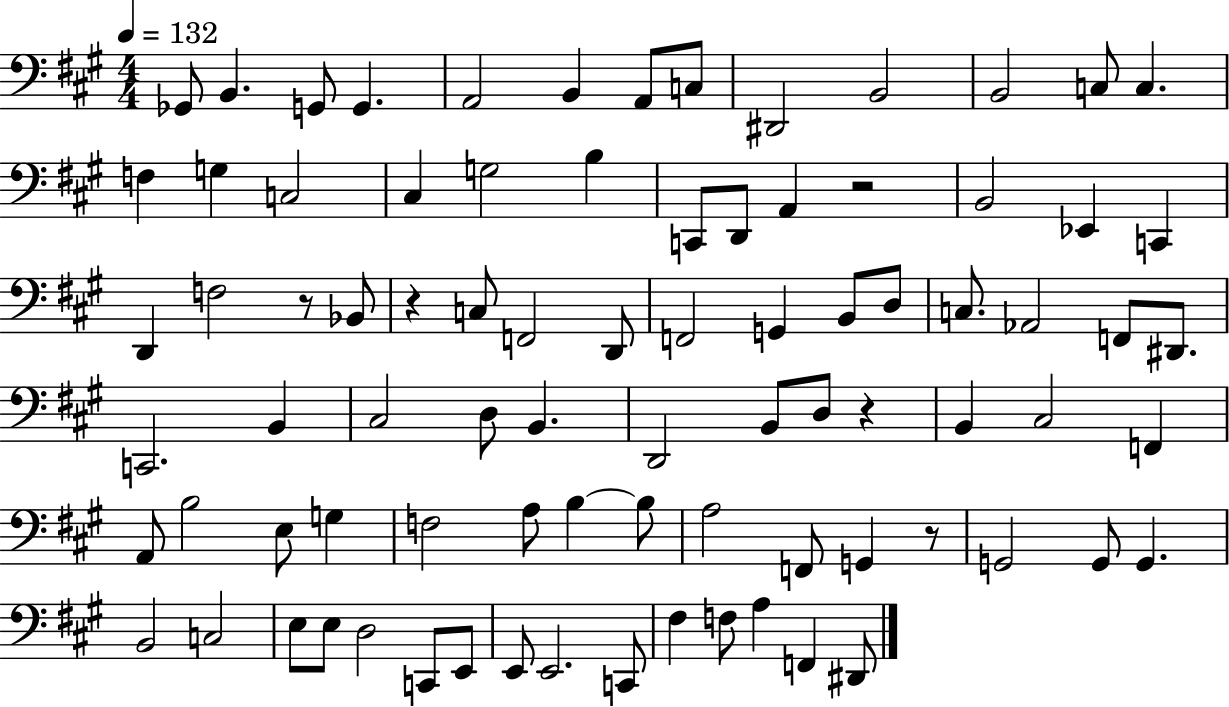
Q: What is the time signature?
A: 4/4